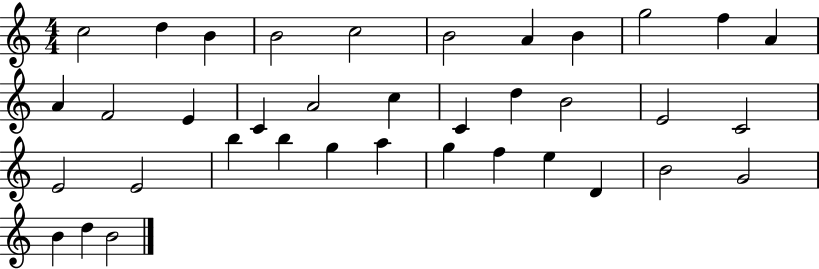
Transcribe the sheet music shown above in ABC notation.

X:1
T:
M:4/4
L:1/8
K:C
c4 d2 B2 | B4 c4 | B4 A2 B2 | g4 f2 A2 |
A2 F4 E2 | C2 A4 c2 | C2 d2 B4 | E4 C4 |
E4 E4 | b2 b2 g2 a2 | g2 f2 e2 D2 | B4 G4 |
B2 d2 B4 |]